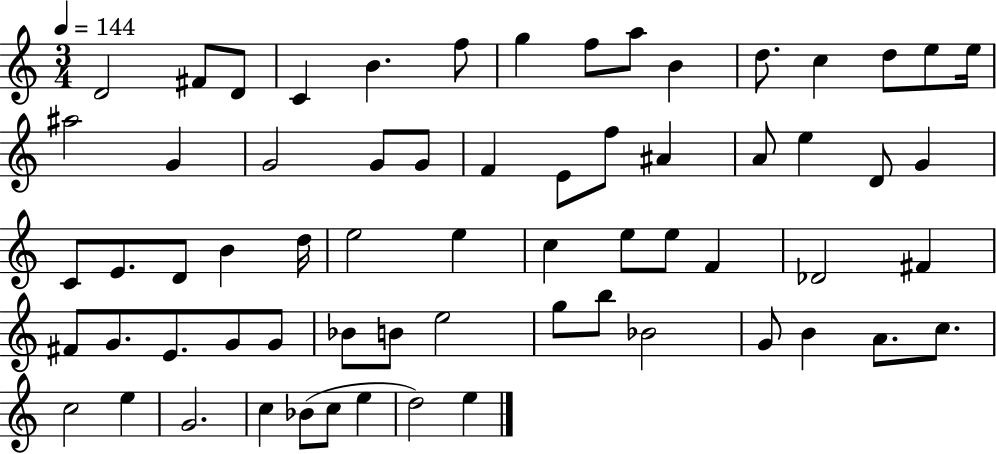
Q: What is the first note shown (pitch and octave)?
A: D4